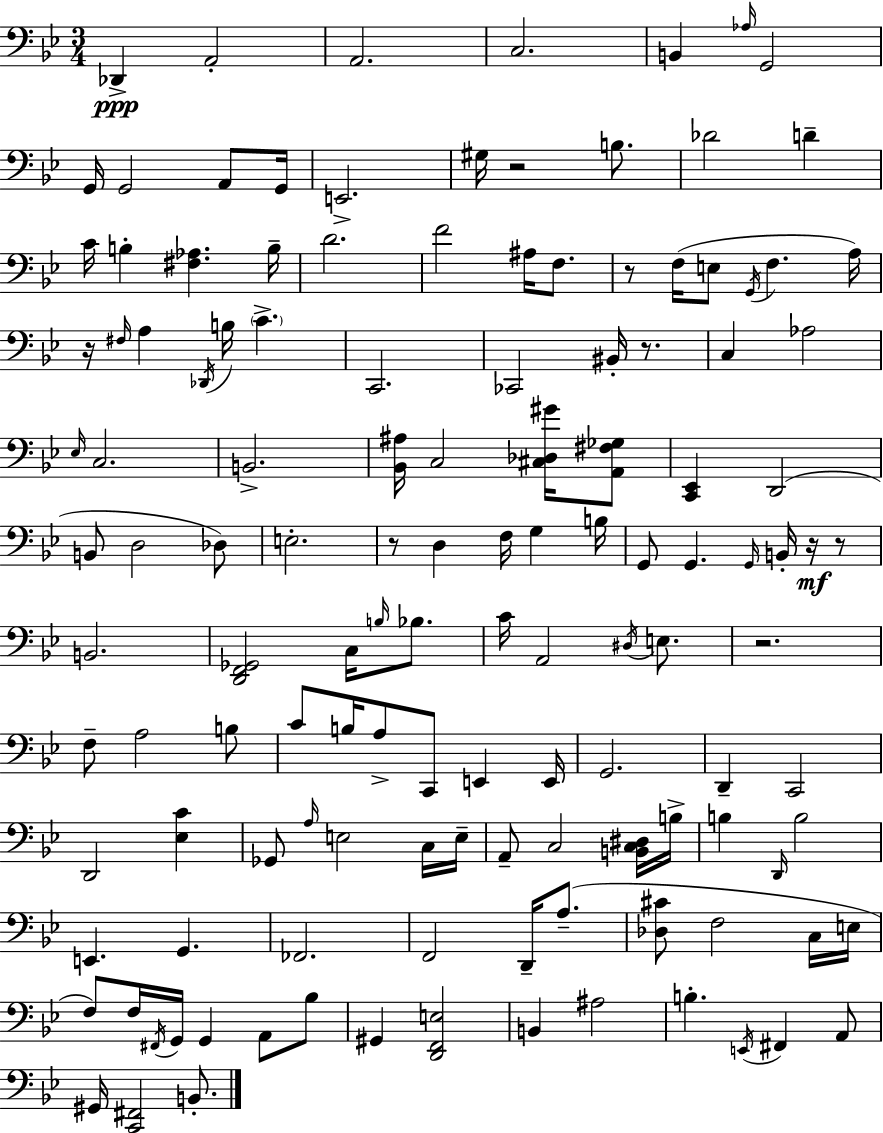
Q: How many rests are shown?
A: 8